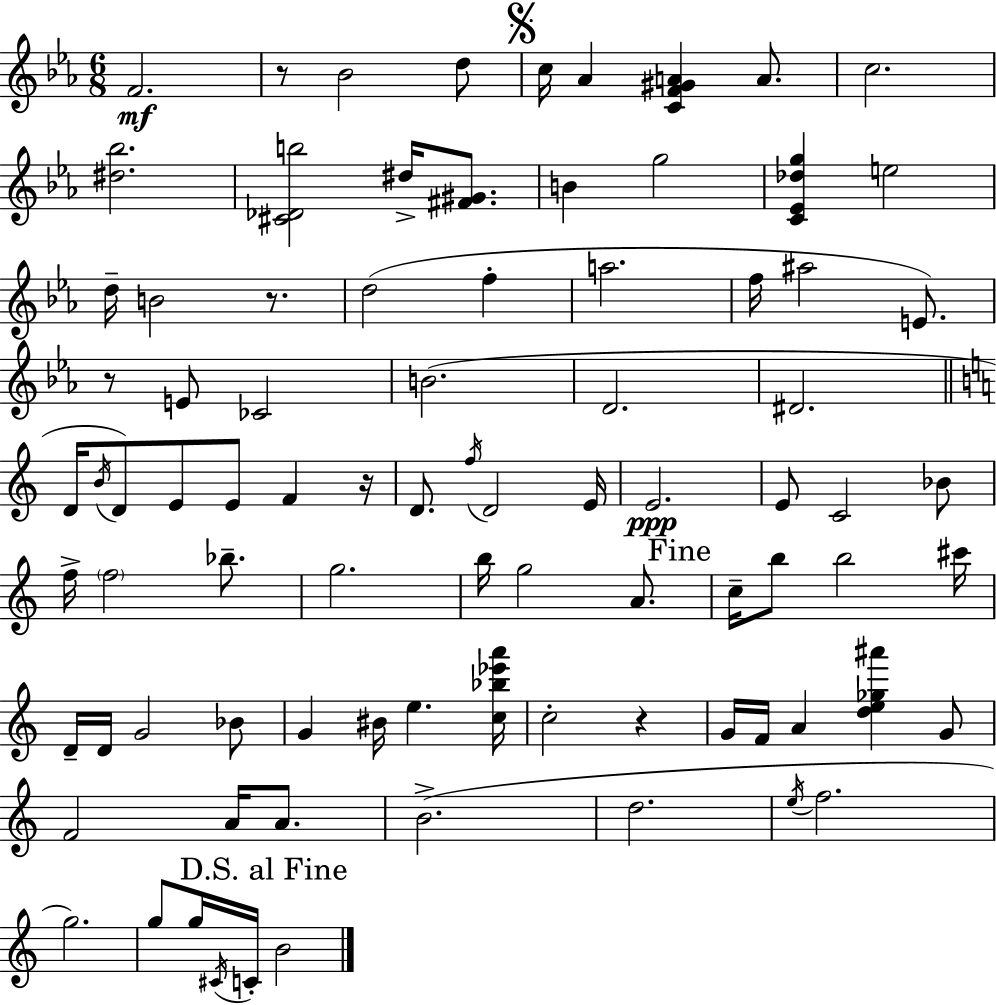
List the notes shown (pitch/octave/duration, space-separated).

F4/h. R/e Bb4/h D5/e C5/s Ab4/q [C4,F4,G#4,A4]/q A4/e. C5/h. [D#5,Bb5]/h. [C#4,Db4,B5]/h D#5/s [F#4,G#4]/e. B4/q G5/h [C4,Eb4,Db5,G5]/q E5/h D5/s B4/h R/e. D5/h F5/q A5/h. F5/s A#5/h E4/e. R/e E4/e Cb4/h B4/h. D4/h. D#4/h. D4/s {B4/s} D4/e E4/e E4/e F4/q R/s D4/e. {F5/s} D4/h E4/s E4/h. E4/e C4/h Bb4/e F5/s F5/h Bb5/e. G5/h. B5/s G5/h A4/e. C5/s B5/e B5/h C#6/s D4/s D4/s G4/h Bb4/e G4/q B#4/s E5/q. [C5,Bb5,Eb6,A6]/s C5/h R/q G4/s F4/s A4/q [D5,E5,Gb5,A#6]/q G4/e F4/h A4/s A4/e. B4/h. D5/h. {E5/s} F5/h. G5/h. G5/e G5/s {C#4/s} C4/s B4/h